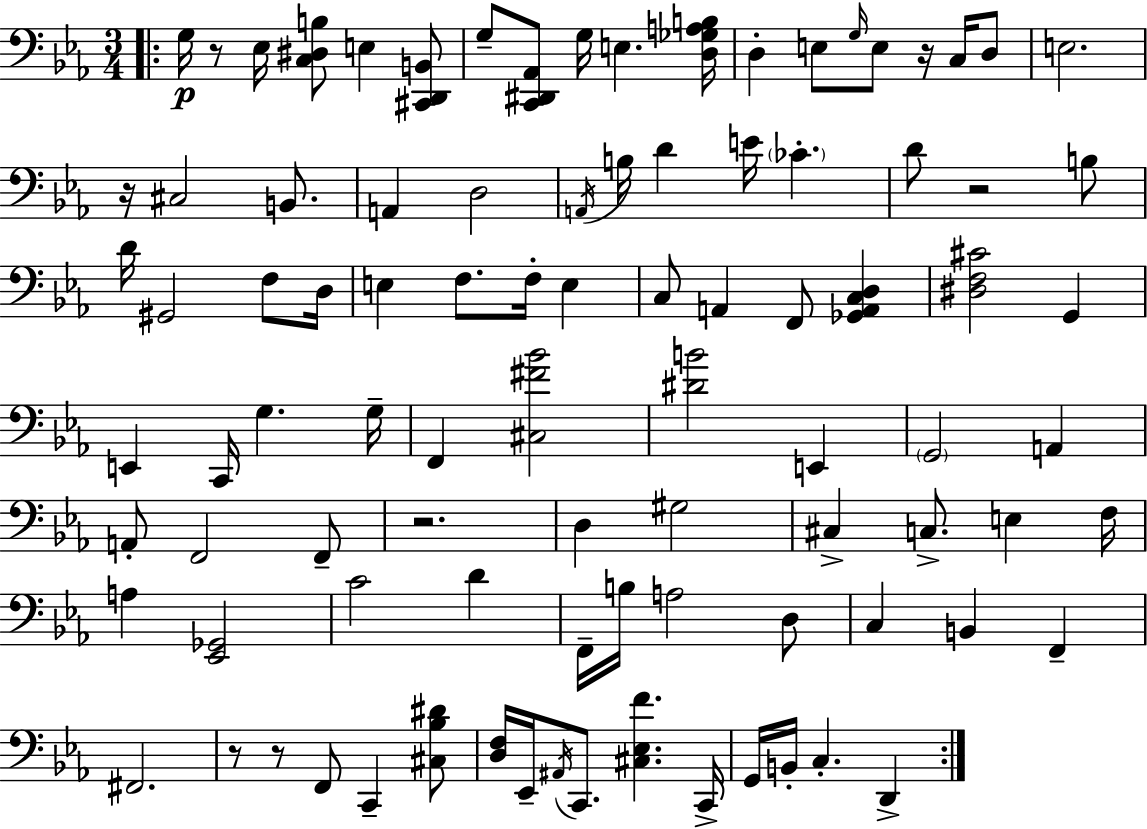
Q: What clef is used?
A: bass